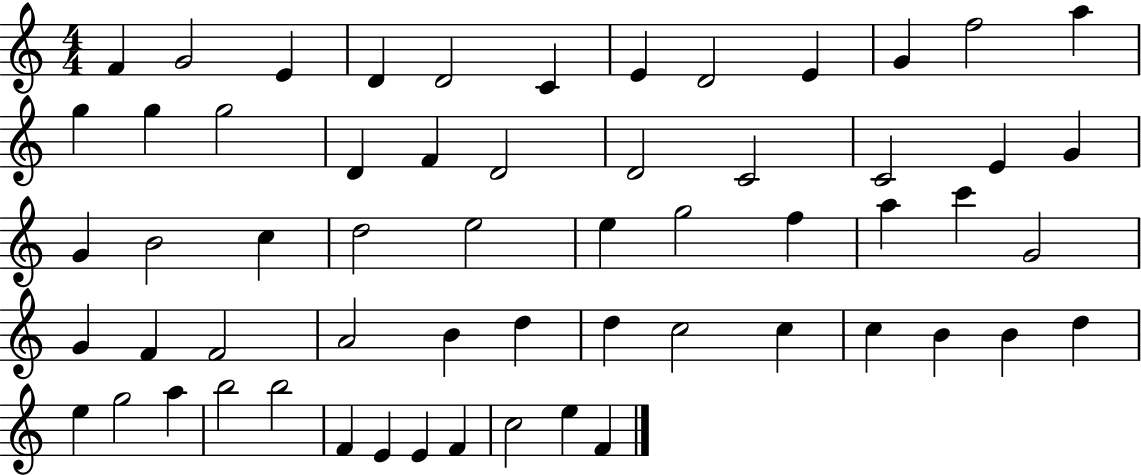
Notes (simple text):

F4/q G4/h E4/q D4/q D4/h C4/q E4/q D4/h E4/q G4/q F5/h A5/q G5/q G5/q G5/h D4/q F4/q D4/h D4/h C4/h C4/h E4/q G4/q G4/q B4/h C5/q D5/h E5/h E5/q G5/h F5/q A5/q C6/q G4/h G4/q F4/q F4/h A4/h B4/q D5/q D5/q C5/h C5/q C5/q B4/q B4/q D5/q E5/q G5/h A5/q B5/h B5/h F4/q E4/q E4/q F4/q C5/h E5/q F4/q